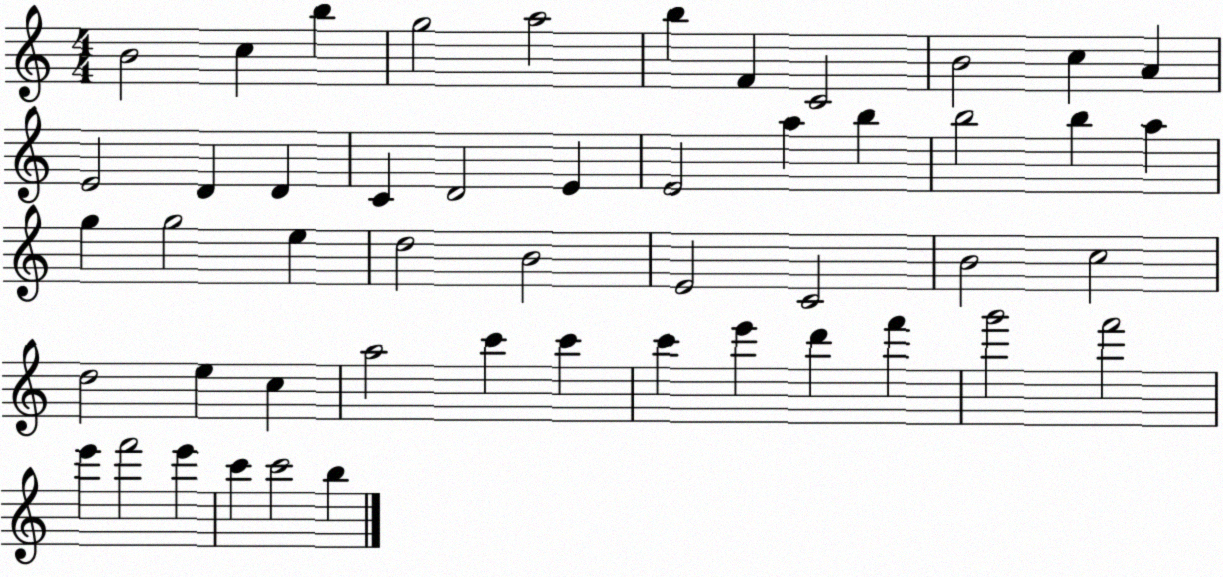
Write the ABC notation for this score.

X:1
T:
M:4/4
L:1/8
K:C
B4 c2 b2 | g4 a4 | b2 F2 C4 | B4 c2 A2 |
E4 D2 D2 | C2 D4 E2 | E4 a2 b2 | b4 b2 a2 |
g2 g4 e2 | d4 B4 | E4 C4 | B4 c4 |
d4 e2 c2 | a4 c'2 c'2 | c'2 e'2 d'2 f'2 | g'4 f'4 |
e'2 f'4 e'2 | c'2 c'4 b2 |]